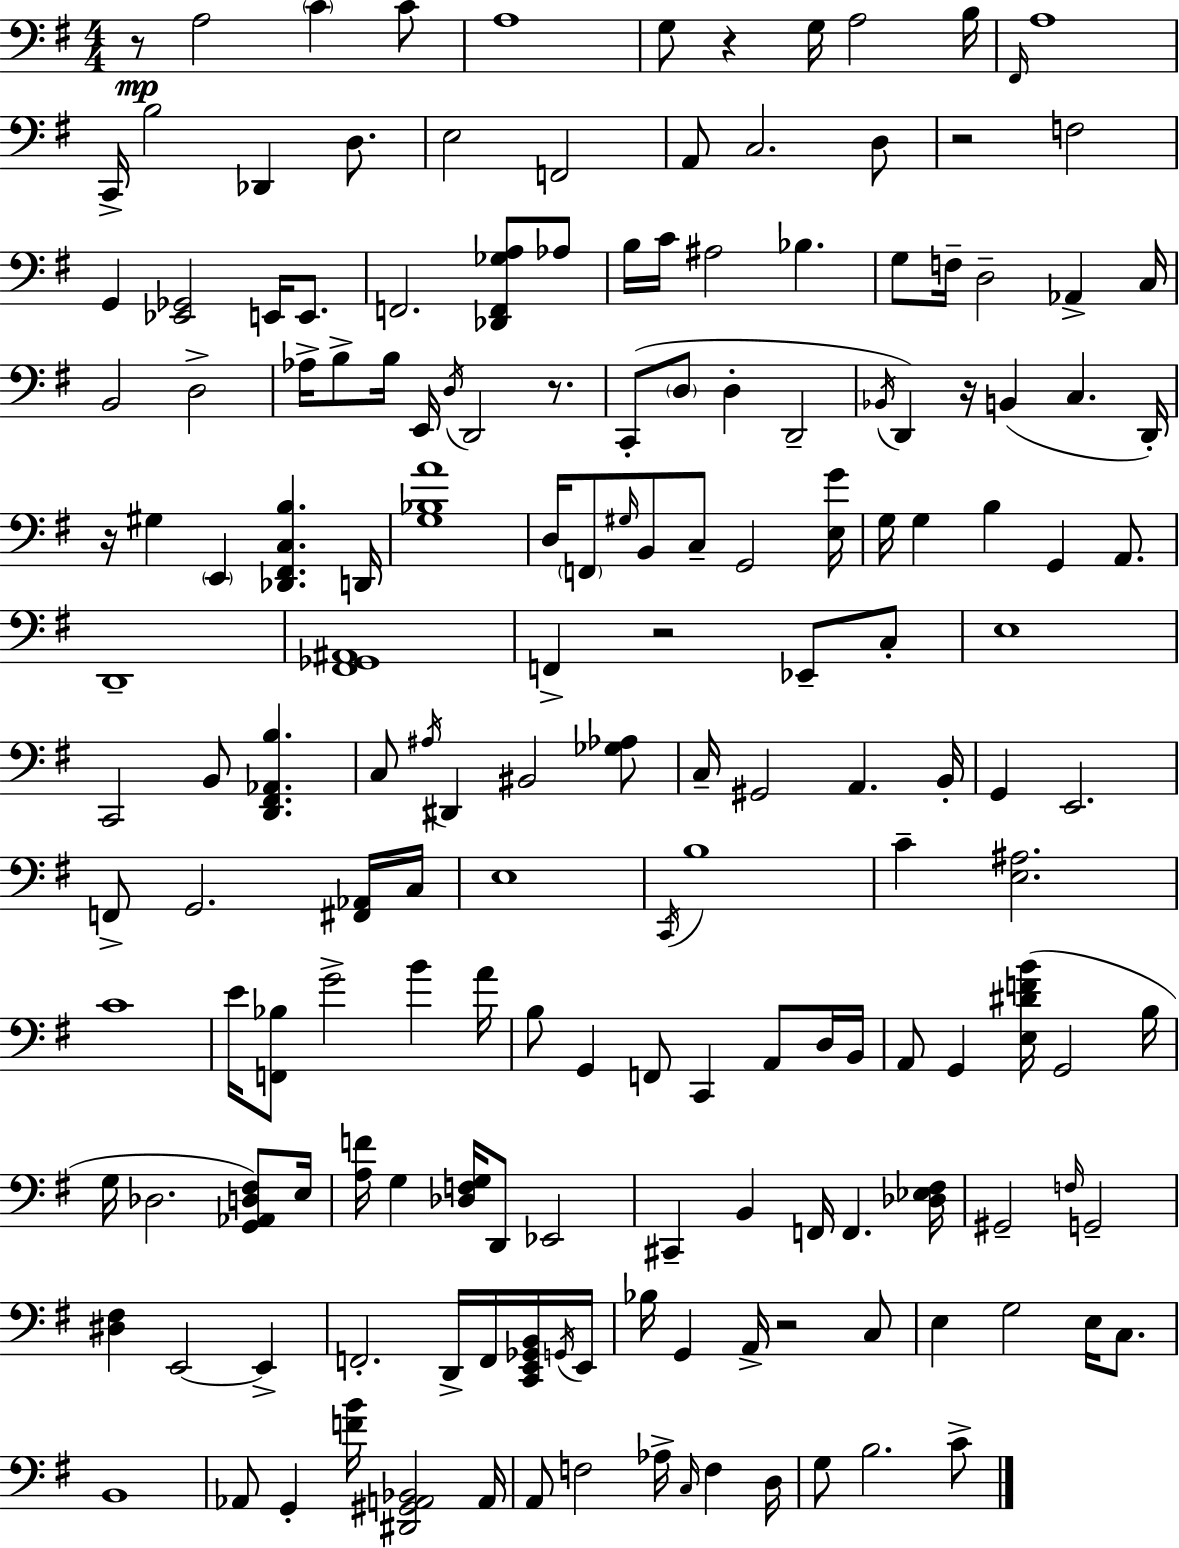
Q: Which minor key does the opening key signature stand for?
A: E minor